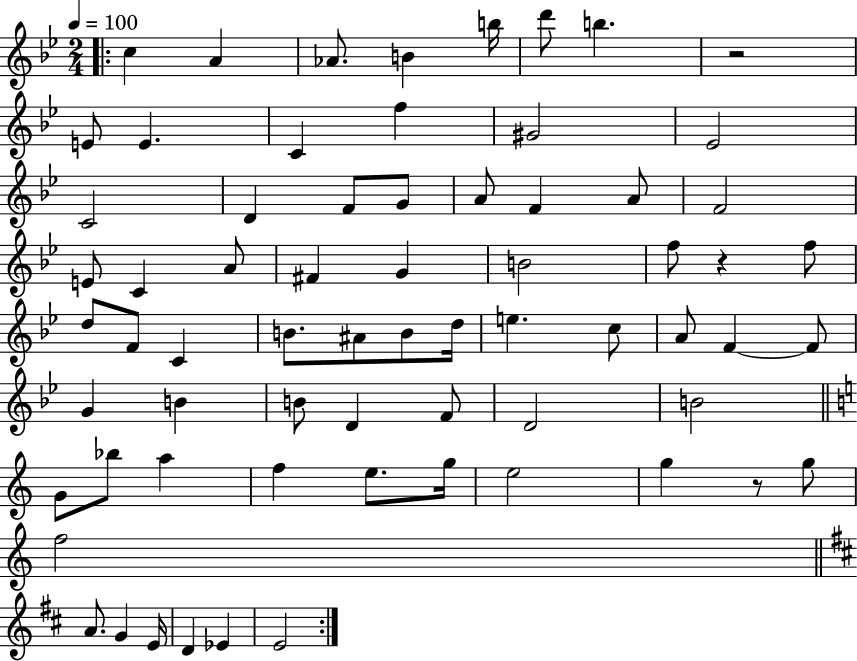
{
  \clef treble
  \numericTimeSignature
  \time 2/4
  \key bes \major
  \tempo 4 = 100
  \repeat volta 2 { \bar ".|:" c''4 a'4 | aes'8. b'4 b''16 | d'''8 b''4. | r2 | \break e'8 e'4. | c'4 f''4 | gis'2 | ees'2 | \break c'2 | d'4 f'8 g'8 | a'8 f'4 a'8 | f'2 | \break e'8 c'4 a'8 | fis'4 g'4 | b'2 | f''8 r4 f''8 | \break d''8 f'8 c'4 | b'8. ais'8 b'8 d''16 | e''4. c''8 | a'8 f'4~ f'8 | \break g'4 b'4 | b'8 d'4 f'8 | d'2 | b'2 | \break \bar "||" \break \key a \minor g'8 bes''8 a''4 | f''4 e''8. g''16 | e''2 | g''4 r8 g''8 | \break f''2 | \bar "||" \break \key d \major a'8. g'4 e'16 | d'4 ees'4 | e'2 | }
}